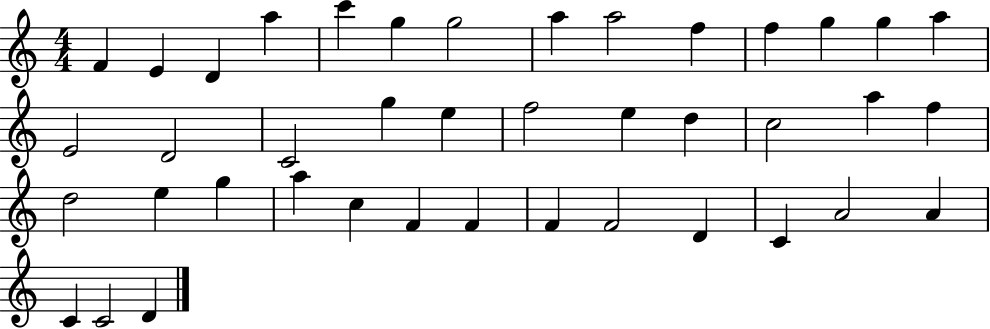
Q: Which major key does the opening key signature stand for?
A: C major